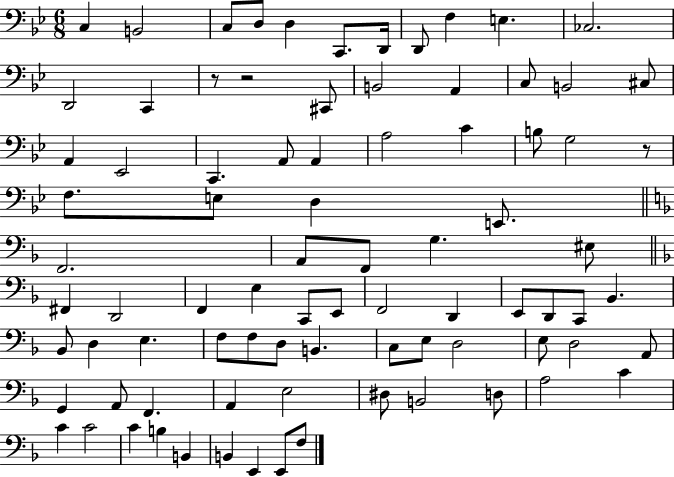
{
  \clef bass
  \numericTimeSignature
  \time 6/8
  \key bes \major
  c4 b,2 | c8 d8 d4 c,8. d,16 | d,8 f4 e4. | ces2. | \break d,2 c,4 | r8 r2 cis,8 | b,2 a,4 | c8 b,2 cis8 | \break a,4 ees,2 | c,4. a,8 a,4 | a2 c'4 | b8 g2 r8 | \break f8. e8 d4 e,8. | \bar "||" \break \key f \major f,2. | a,8 f,8 g4. eis8 | \bar "||" \break \key d \minor fis,4 d,2 | f,4 e4 c,8 e,8 | f,2 d,4 | e,8 d,8 c,8 bes,4. | \break bes,8 d4 e4. | f8 f8 d8 b,4. | c8 e8 d2 | e8 d2 a,8 | \break g,4 a,8 f,4. | a,4 e2 | dis8 b,2 d8 | a2 c'4 | \break c'4 c'2 | c'4 b4 b,4 | b,4 e,4 e,8 f8 | \bar "|."
}